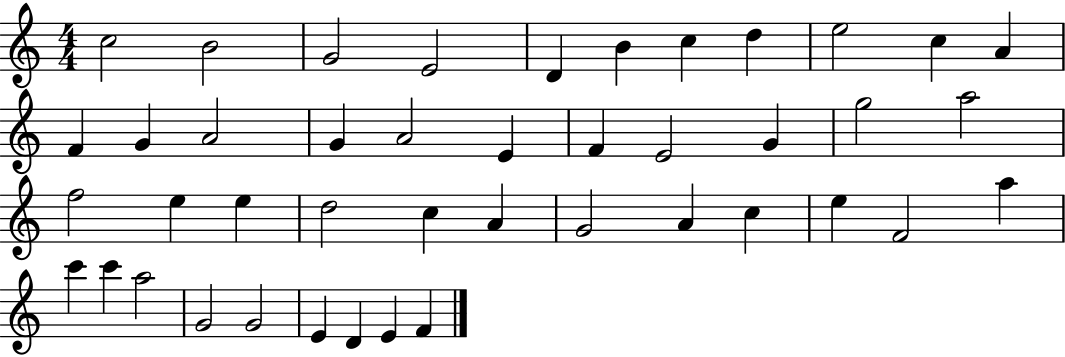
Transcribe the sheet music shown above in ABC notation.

X:1
T:
M:4/4
L:1/8
K:C
c4 B4 | G4 E4 | D2 B2 c2 d2 | e4 c2 A2 |
F2 G2 A4 | G2 A4 E2 | F2 E4 G2 | g4 a4 |
f4 e2 e2 | d4 c2 A2 | G4 A2 c2 | e2 F4 a2 |
c'2 c'2 a4 | G4 G4 | E2 D2 E2 F2 |]